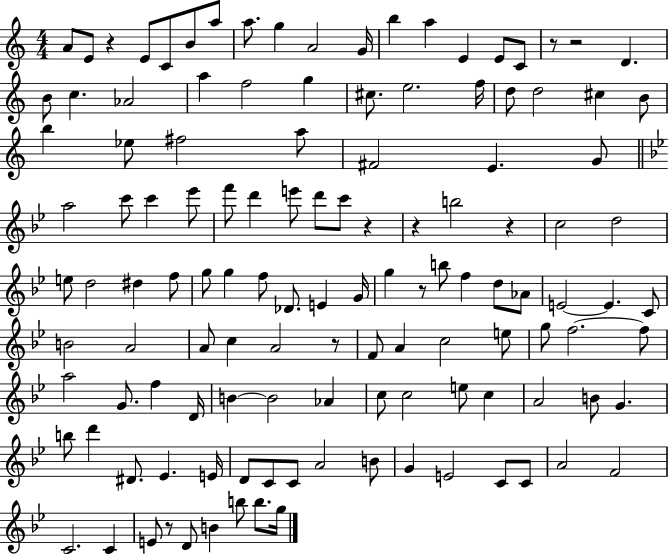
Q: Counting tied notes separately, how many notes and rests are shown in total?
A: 125